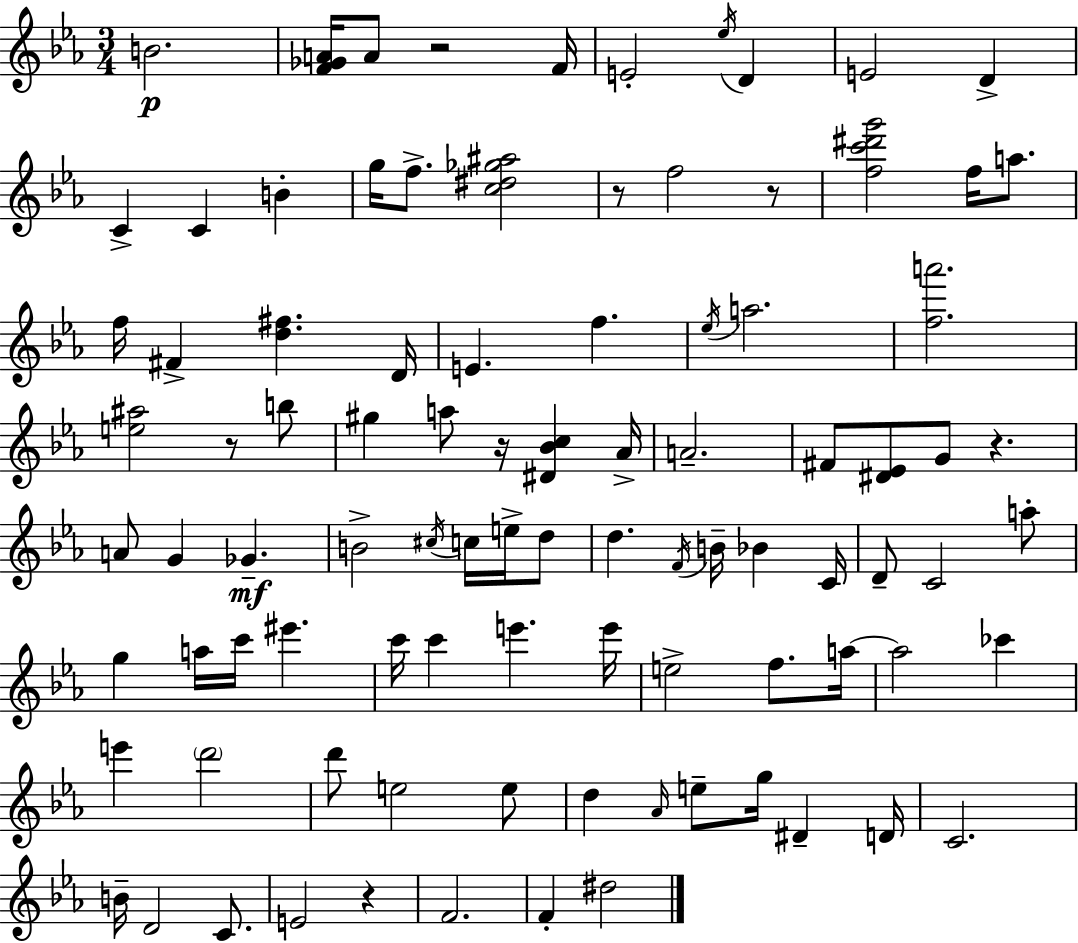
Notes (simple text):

B4/h. [F4,Gb4,A4]/s A4/e R/h F4/s E4/h {Eb5/s} D4/q E4/h D4/q C4/q C4/q B4/q G5/s F5/e. [C5,D#5,Gb5,A#5]/h R/e F5/h R/e [F5,C6,D#6,G6]/h F5/s A5/e. F5/s F#4/q [D5,F#5]/q. D4/s E4/q. F5/q. {Eb5/s} A5/h. [F5,A6]/h. [E5,A#5]/h R/e B5/e G#5/q A5/e R/s [D#4,Bb4,C5]/q Ab4/s A4/h. F#4/e [D#4,Eb4]/e G4/e R/q. A4/e G4/q Gb4/q. B4/h {C#5/s} C5/s E5/s D5/e D5/q. {F4/s} B4/s Bb4/q C4/s D4/e C4/h A5/e G5/q A5/s C6/s E#6/q. C6/s C6/q E6/q. E6/s E5/h F5/e. A5/s A5/h Cb6/q E6/q D6/h D6/e E5/h E5/e D5/q {Ab4/s} E5/e G5/s D#4/q D4/s C4/h. B4/s D4/h C4/e. E4/h R/q F4/h. F4/q D#5/h